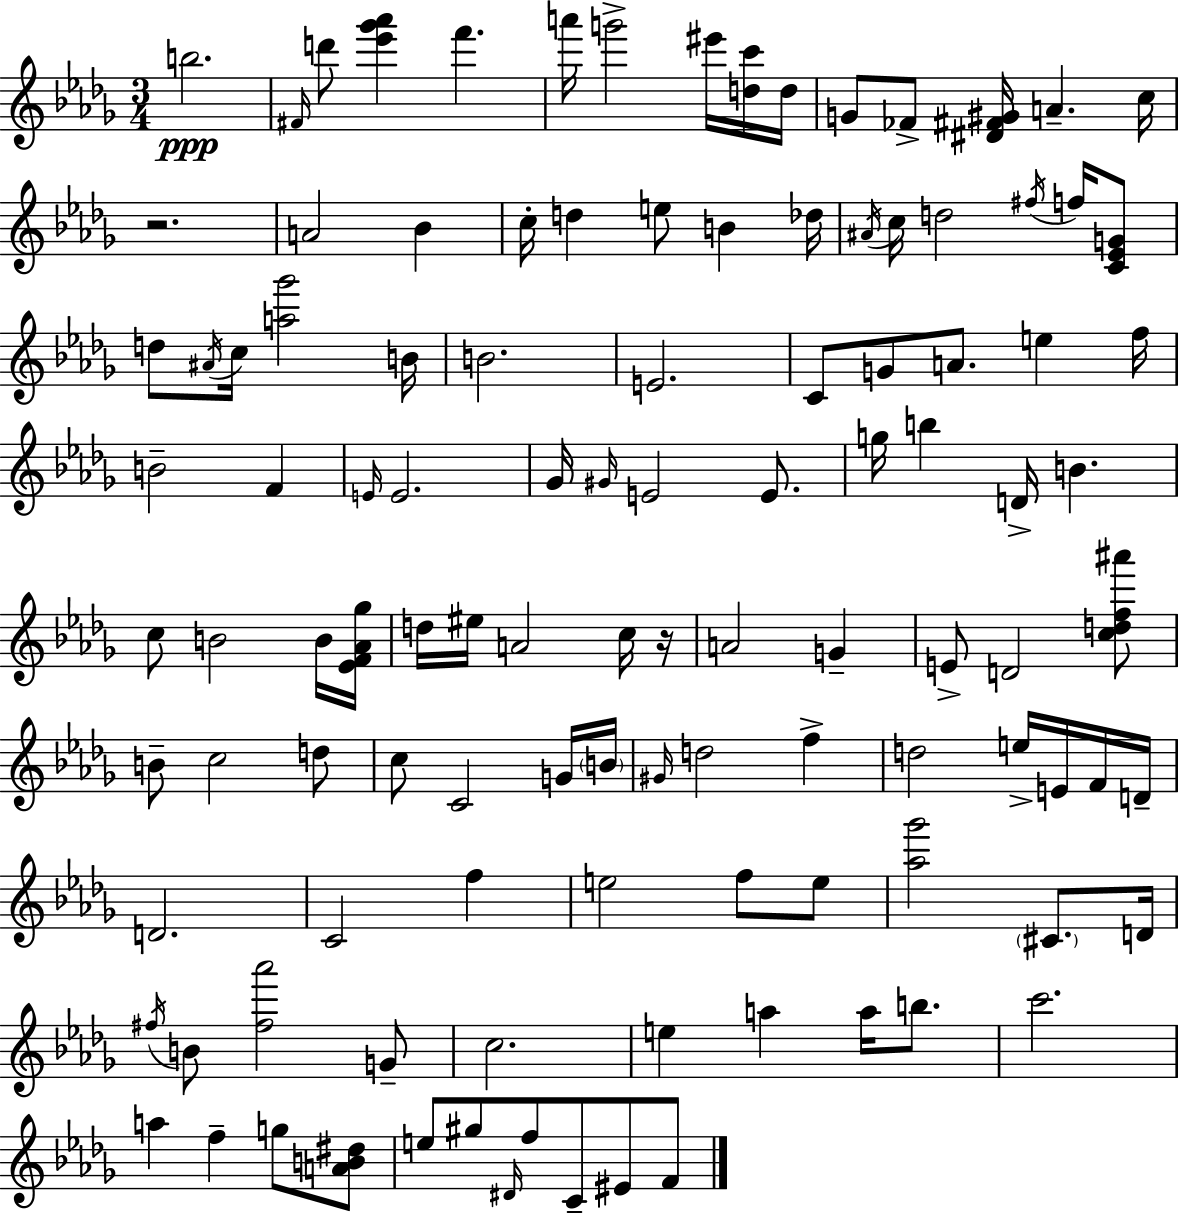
X:1
T:
M:3/4
L:1/8
K:Bbm
!ppp!=b6 | {^F/2} =d' [e'g'a']2 =f'3 | =a'/2 !accent!=g'4 ^e'/2 [=dc']/2 =d/2 | =G !accent!_F [^D^F^G]/2 !tenuto!=A3 c/2 |
z6 | =A4 B2 | .c/2 =d2 =e =B2 _d/2 | {/^A/2} c/2 =d4 {/^f/2} =f/2 [CE=G] |
=d {/^A/2} c/2 [=ag']4 =B/2 | =B6 | =E6 | C =G =A3/2 =e2 f/2 |
!tenuto!=B4 F2 | {=E/2} =E6 | G/2 {^G/2} =E4 =E3/2 | =g/2 =b2 !accent!=D/2 =B3 |
c =B4 =B/2 [EFAg]/2 | =d/2 ^e/2 =A4 c/2 z/2 | =A4 !tenuto!=G2 | !accent!=E =D4 [c=df^a'] |
!tenuto!=B c4 =d | c C4 =G/2 =B/2 | {^G/2} =d4 !accent!f2 | =d4 !accent!=e/2 =E/2 F/2 !tenuto!=D/2 |
=D6 | C4 f2 | =e4 f =e | [ag']4 ^C3/2 =D/2 |
{/^f/2} =B [^fa']4 !tenuto!=G | c6 | =e2 =a2 =a/2 =b3/2 | c'6 |
=a2 !tenuto!f2 =g [=A=B^d] | =e ^g {^D/2} f !tenuto!C ^E F |]